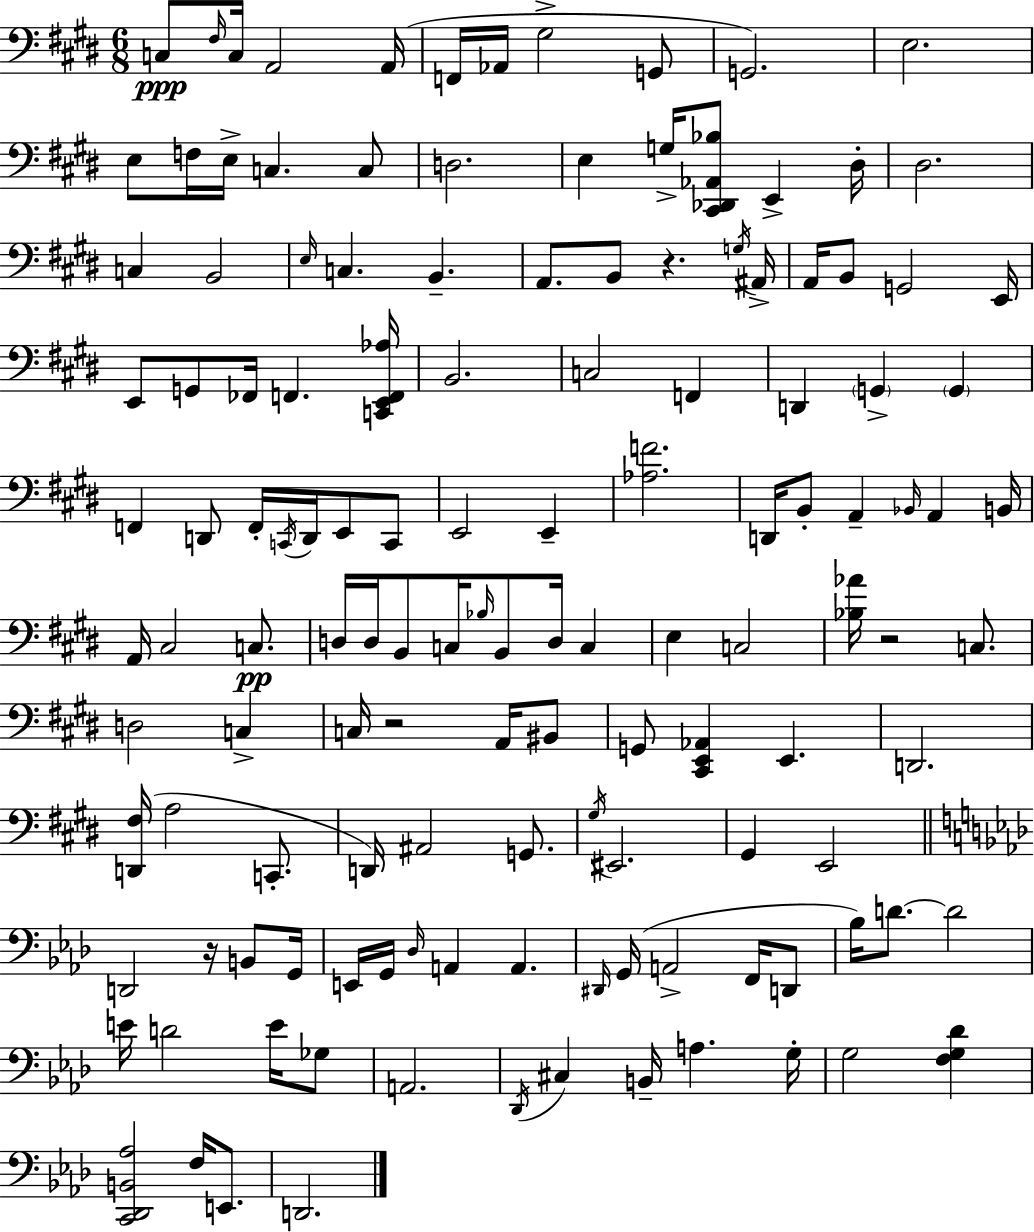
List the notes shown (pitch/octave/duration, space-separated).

C3/e {F#3/s} C3/s A2/h A2/s F2/s Ab2/s G#3/h G2/e G2/h. E3/h. E3/e F3/s E3/s C3/q. C3/e D3/h. E3/q G3/s [C#2,Db2,Ab2,Bb3]/e E2/q D#3/s D#3/h. C3/q B2/h {E3/s} C3/q. B2/q. A2/e. B2/e R/q. {G3/s} A#2/s A2/s B2/e G2/h E2/s E2/e G2/e Fb2/s F2/q. [C2,E2,F2,Ab3]/s B2/h. C3/h F2/q D2/q G2/q G2/q F2/q D2/e F2/s {C2/s} D2/s E2/e C2/e E2/h E2/q [Ab3,F4]/h. D2/s B2/e A2/q {Bb2/s} A2/q B2/s A2/s C#3/h C3/e. D3/s D3/s B2/e C3/s {Bb3/s} B2/e D3/s C3/q E3/q C3/h [Bb3,Ab4]/s R/h C3/e. D3/h C3/q C3/s R/h A2/s B#2/e G2/e [C#2,E2,Ab2]/q E2/q. D2/h. [D2,F#3]/s A3/h C2/e. D2/s A#2/h G2/e. {G#3/s} E#2/h. G#2/q E2/h D2/h R/s B2/e G2/s E2/s G2/s {Db3/s} A2/q A2/q. {D#2/s} G2/s A2/h F2/s D2/e Bb3/s D4/e. D4/h E4/s D4/h E4/s Gb3/e A2/h. {Db2/s} C#3/q B2/s A3/q. G3/s G3/h [F3,G3,Db4]/q [C2,Db2,B2,Ab3]/h F3/s E2/e. D2/h.